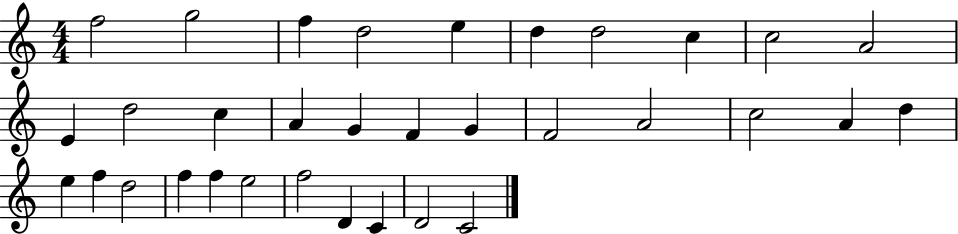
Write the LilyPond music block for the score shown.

{
  \clef treble
  \numericTimeSignature
  \time 4/4
  \key c \major
  f''2 g''2 | f''4 d''2 e''4 | d''4 d''2 c''4 | c''2 a'2 | \break e'4 d''2 c''4 | a'4 g'4 f'4 g'4 | f'2 a'2 | c''2 a'4 d''4 | \break e''4 f''4 d''2 | f''4 f''4 e''2 | f''2 d'4 c'4 | d'2 c'2 | \break \bar "|."
}